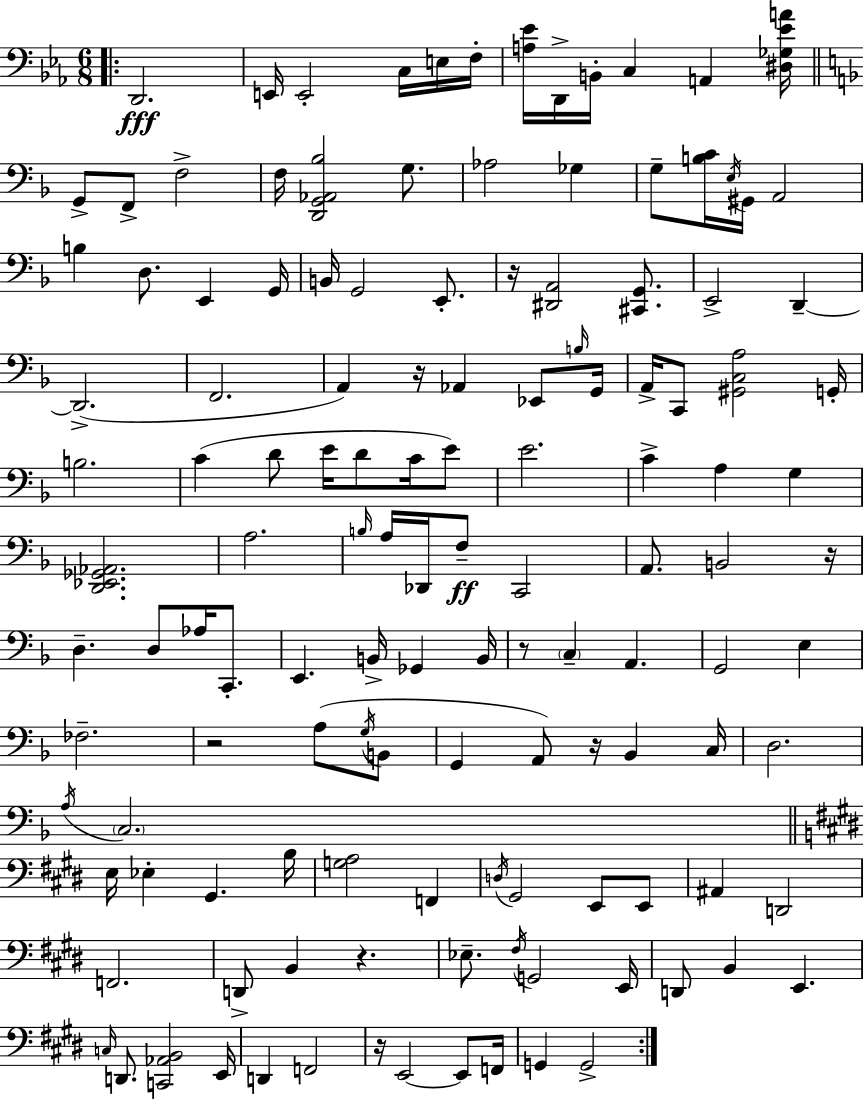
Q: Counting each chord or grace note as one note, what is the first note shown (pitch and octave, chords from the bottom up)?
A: D2